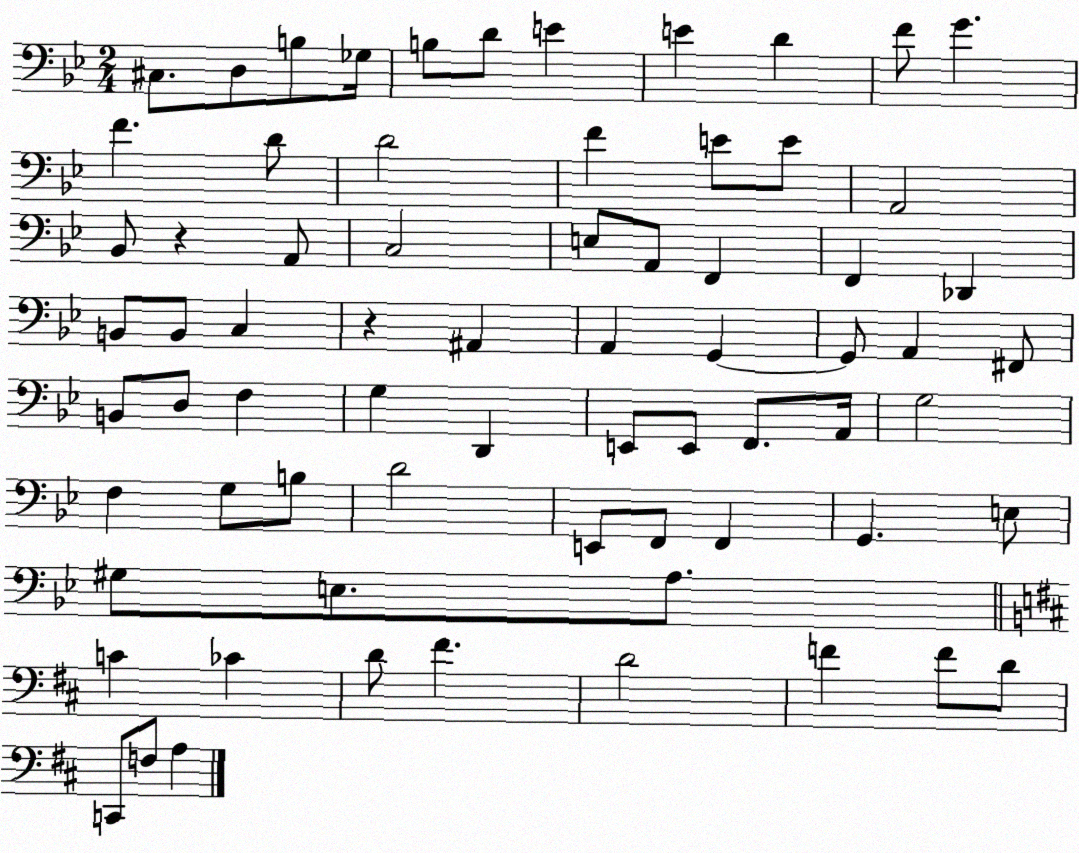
X:1
T:
M:2/4
L:1/8
K:Bb clef=bass
^C,3/2 D, =B, _G,/2 | =B, D =E2 | =E2 D2 | F G3 |
F3 D | D4 | F2 =E =E | A,,4 |
B,, z2 A,, | C,4 | =E, A,, F,,2 | F,,2 _D,,2 |
=B,, =B,, C,2 | z2 ^A,,2 | A,,2 G,,2- | G,, A,,2 ^F,, |
=B,, D, F,2 | G,2 D,,2 | =E,, =E,, F,,3/2 A,,/2 | G,4 |
F,2 G, =B, | D4 | =E,, F,, F,,2 | G,,3 =E, |
^G, =E,3/2 A,3/2 ||
K:D clef=bass
=C2 _C2 | D F3 | D4 | =F2 =F D |
=C,, =F, A,2 |]